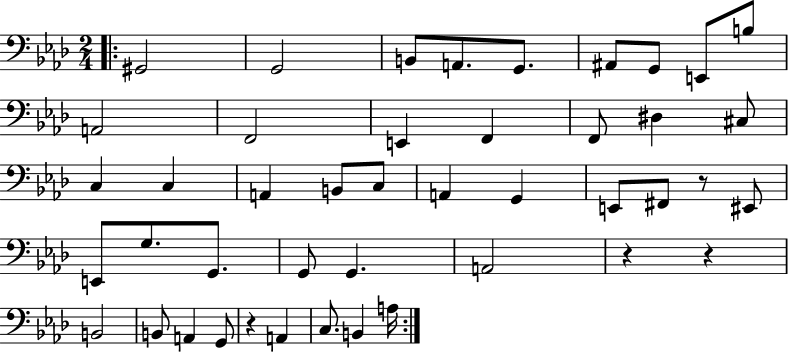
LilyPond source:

{
  \clef bass
  \numericTimeSignature
  \time 2/4
  \key aes \major
  \repeat volta 2 { \bar ".|:" gis,2 | g,2 | b,8 a,8. g,8. | ais,8 g,8 e,8 b8 | \break a,2 | f,2 | e,4 f,4 | f,8 dis4 cis8 | \break c4 c4 | a,4 b,8 c8 | a,4 g,4 | e,8 fis,8 r8 eis,8 | \break e,8 g8. g,8. | g,8 g,4. | a,2 | r4 r4 | \break b,2 | b,8 a,4 g,8 | r4 a,4 | c8. b,4 a16 | \break }
}